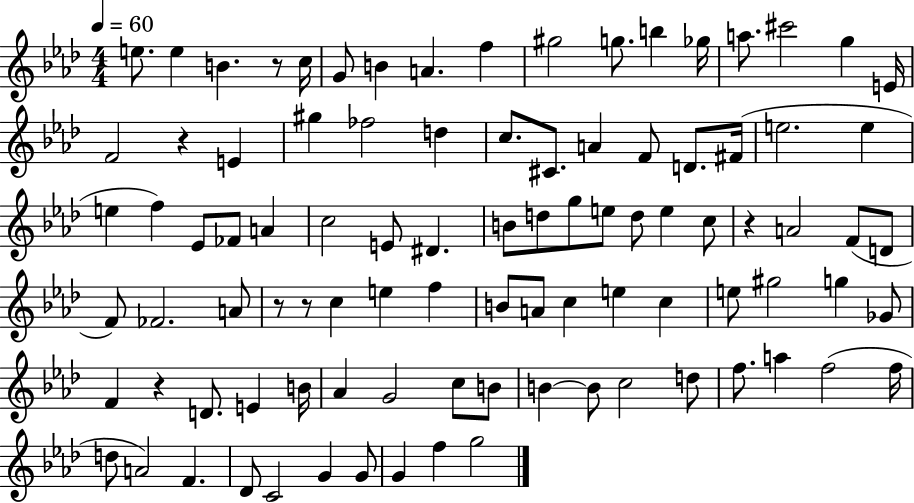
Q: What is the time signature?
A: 4/4